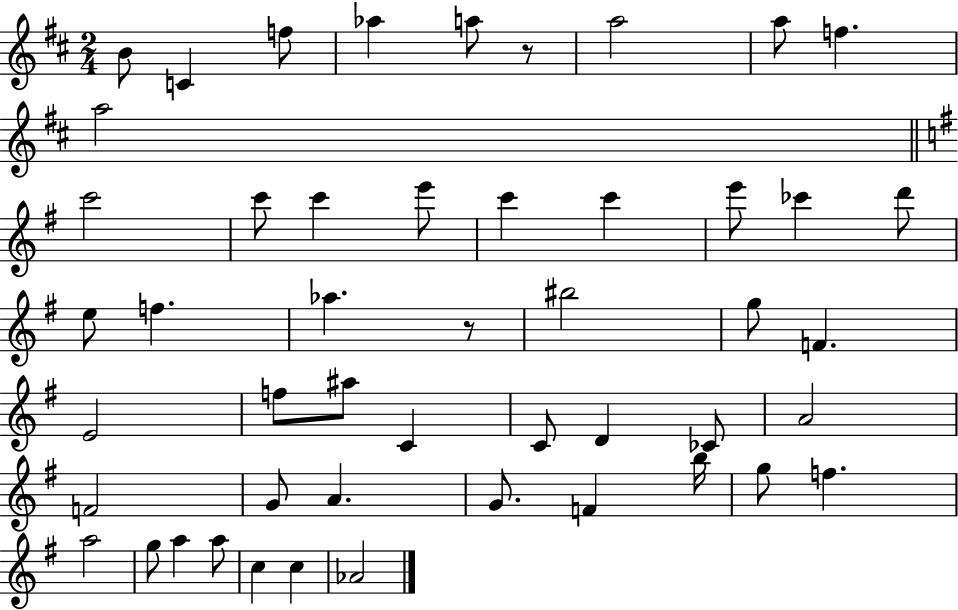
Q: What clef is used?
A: treble